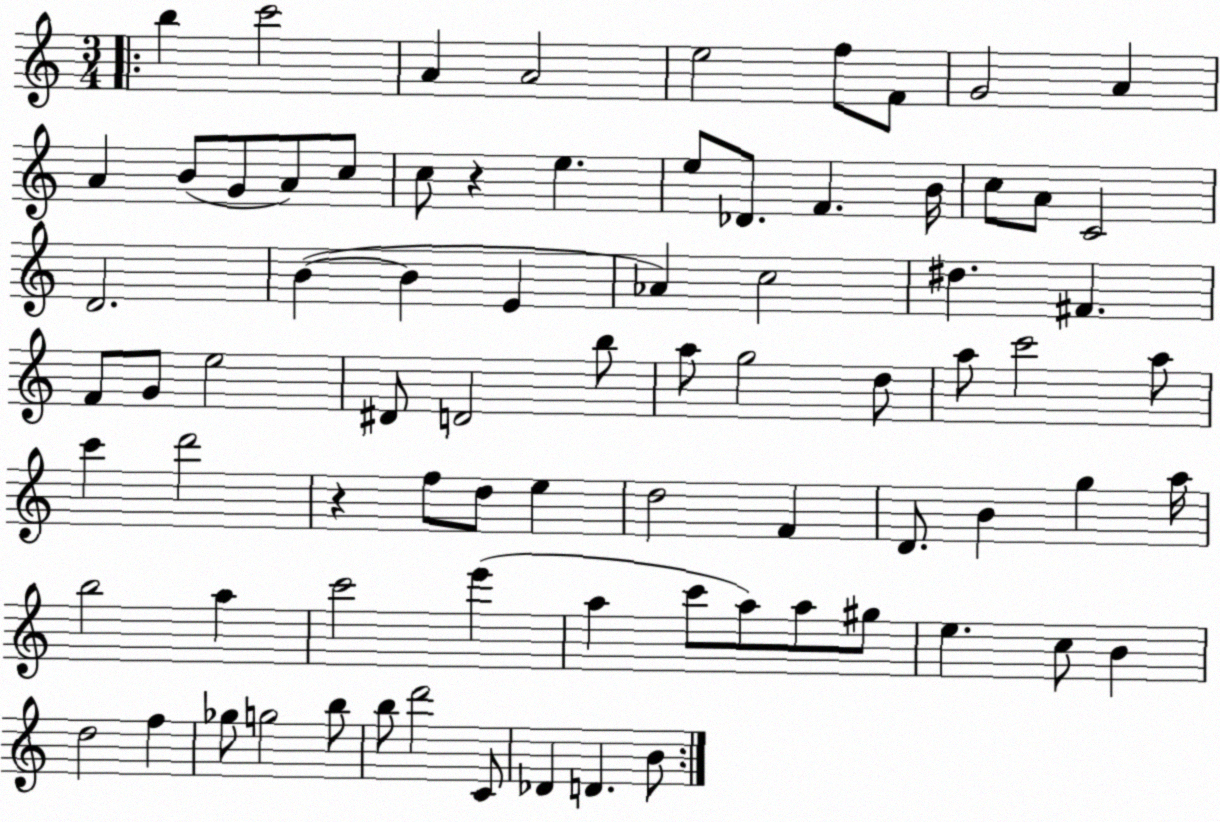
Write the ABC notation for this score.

X:1
T:
M:3/4
L:1/8
K:C
|: b2 c'4 | A2 A4 | e4 f F | G4 A2 |
A2 (B G A) c | c z2 e3 | e _D3/2 F3 B/2 | c A C4 |
D6 | (B2- B2 E2 | _A2) c4 | ^d3 ^F3 |
F G e4 | ^D =D4 b | a g4 d | a c'4 a |
c'2 d'4 | z2 f d e2 | d4 F2 | D3/2 B2 g2 a/2 |
b4 a2 | c'4 (e'2 | a2 c' a) a ^g | e3 c B2 |
d4 f2 | _g =g4 b | b d'4 C | _D2 =D3 B :|